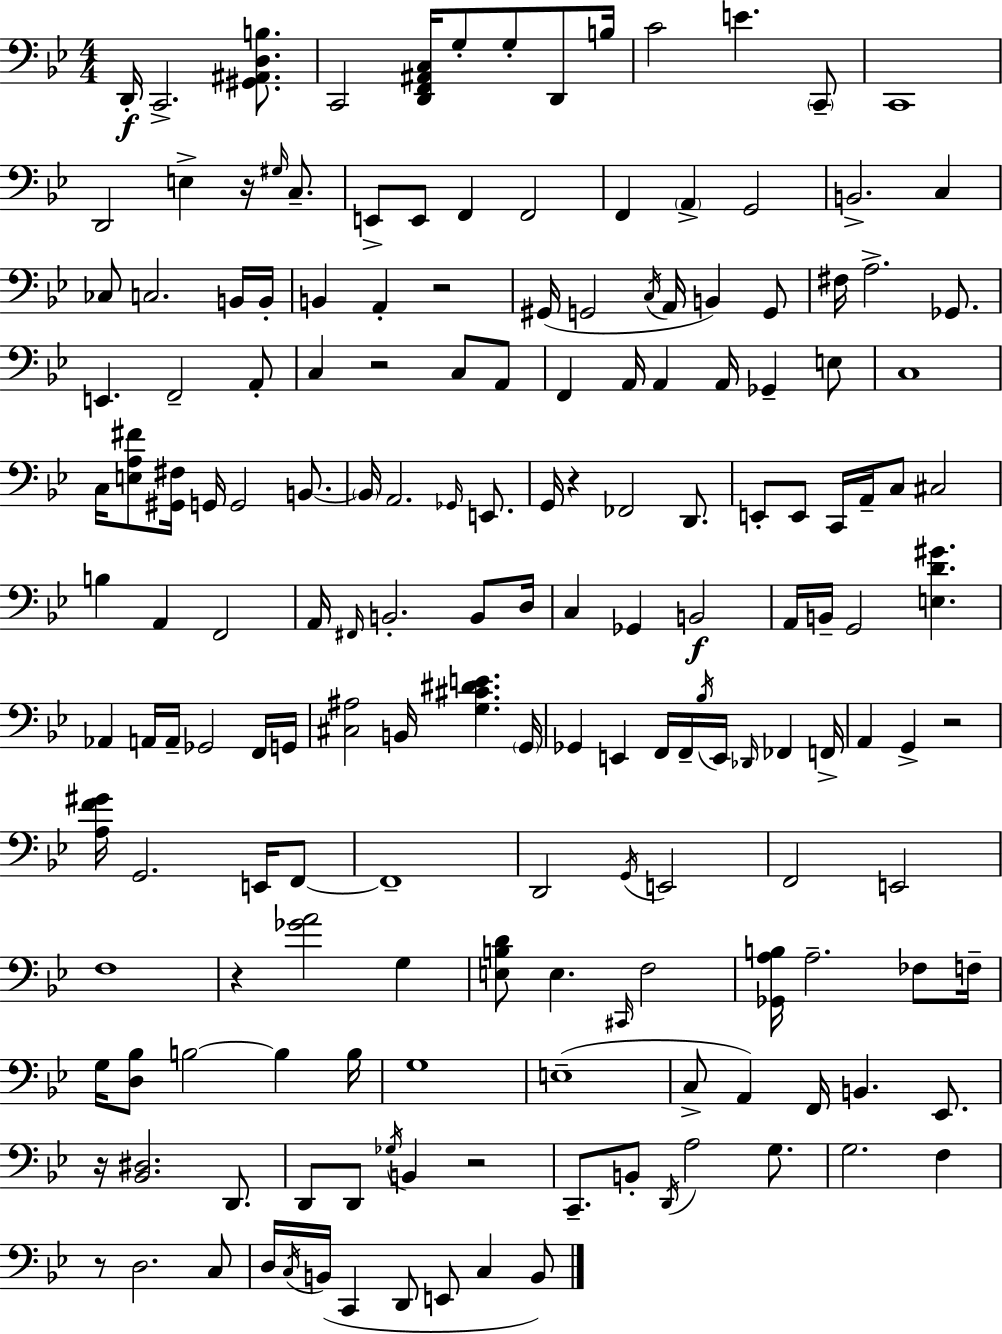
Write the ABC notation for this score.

X:1
T:
M:4/4
L:1/8
K:Gm clef=bass
!f!.D,,/2 !accent!C,,6 [^G,,^A,,D,=B,]3/2 | C,,4 [D,,F,,^A,,C,]/2 .G, .G, D,, =B,/2 | C4 =E3 !tenuto!C,, | C,,8 |
D,,4 !accent!=E,2 z/2 {^G,/2} !tenuto!C,3/2 | !accent!=E,, =E,, F,,2 F,,4 | F,,2 !accent!A,,2 G,,4 | !accent!=B,,6 C,2 |
_C, =C,6 =B,,/2 .=B,,/2 | =B,,2 .A,,2 z4 | (^G,,/2 =G,,4 {/C,/2} A,,/2 =B,,2) =G,, | ^F,/2 !accent!A,6 _G,,3/2 |
=E,,3 !tenuto!F,,4 .A,, | C,2 z4 C, A,, | F,,2 A,,/2 A,,2 A,,/2 !tenuto!_G,,2 =E, | C,8 |
C,/2 [=E,A,^F] [^G,,^F,]/2 =G,,/2 =G,,4 =B,,3/2- | =B,,/2 A,,6 {_G,,/2} =E,,3/2 | G,,/2 z2 _F,,4 D,,3/2 | .=E,, =E,, C,,/2 !tenuto!A,,/2 C, ^C,4 |
=B,2 A,,2 F,,4 | A,,/2 {^F,,/2} .=B,,6 =B,, D,/2 | C,2 _G,,2 !f!=B,,4 | A,,/2 !tenuto!=B,,/2 G,,4 [=E,D^G]3 |
_A,,2 =A,,/2 !tenuto!=A,,/2 _G,,4 F,,/2 =G,,/2 | [^C,^A,]4 =B,,/2 [G,^C^D=E]3 G,,/2 | _G,,2 =E,,2 F,,/2 !tenuto!F,,/2 {/B,/2} =E,,/2 {_D,,/2} _F,,2 !accent!=F,,/2 | A,,2 !accent!G,,2 z4 |
[A,F^G]/2 =G,,6 =E,,/2 F,,- | !tenuto!F,,8 | D,,4 {/G,,/2} =E,,4 | F,,4 =E,,4 |
F,8 | z2 [_GA]4 =G,2 | [=E,=B,D] =E,3 {^C,,/2} F,4 | [_G,,A,=B,]/2 !tenuto!A,6 _F, !tenuto!=F,/2 |
G,/2 [D,B,] =B,4- =B,2 =B,/2 | G,8 | (!tenuto!=E,8 | !accent!C, A,,2) F,,/2 =B,,3 E,,3/2 |
z/2 [B,,^D,]6 =D,,3/2 | D,, D,, {/_G,/2} =B,,2 z4 | !tenuto!C,,3/2 .=B,, {/D,,/2} A,4 G,3/2 | G,6 F,2 |
z D,6 C, | D,/2 {/C,/2} (=B,,/2 C,,2 D,, =E,, C,2 =B,,) |]